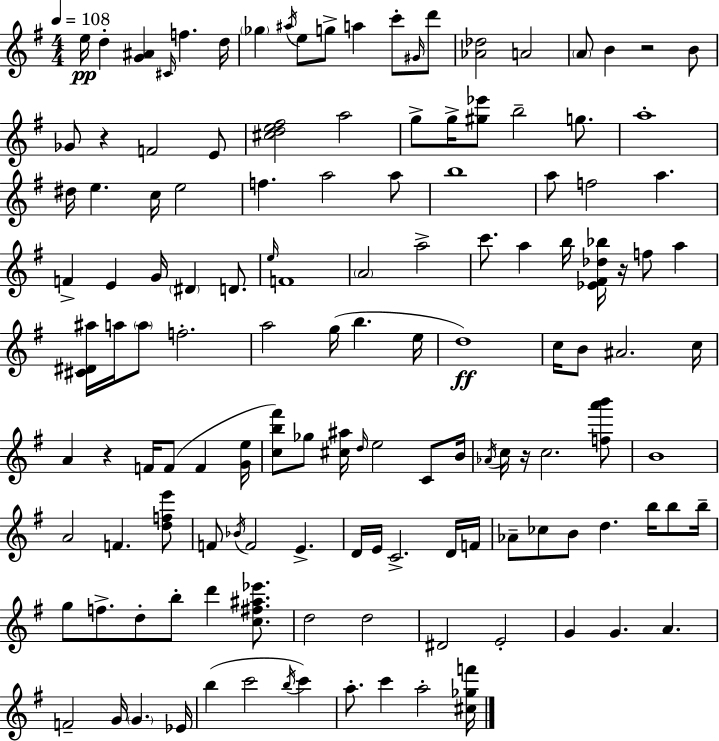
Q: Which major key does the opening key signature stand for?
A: G major